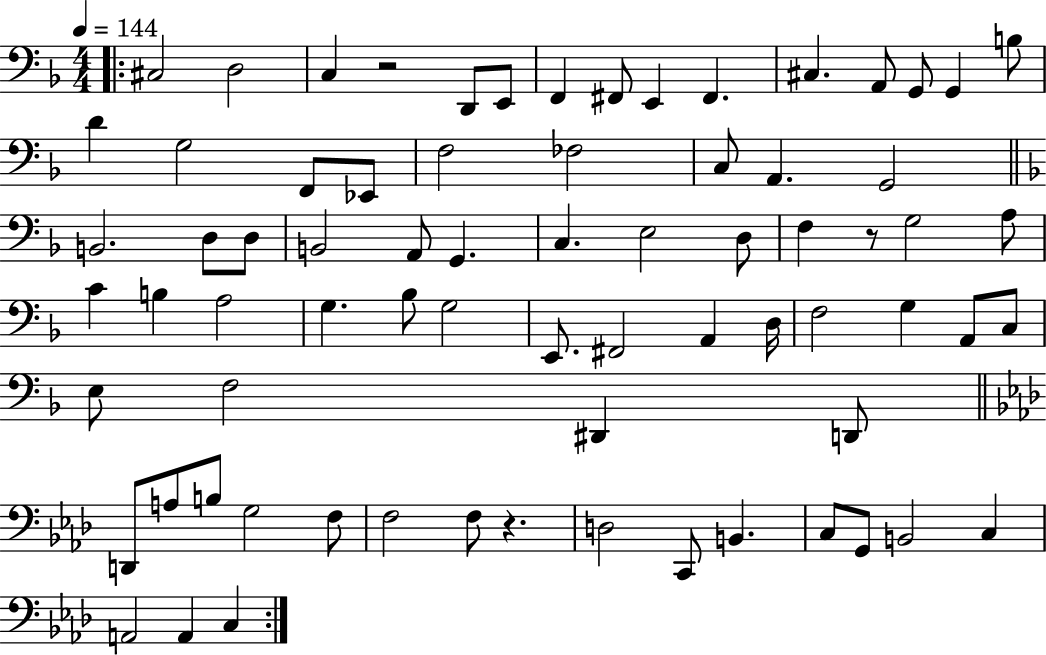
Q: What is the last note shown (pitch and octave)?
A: C3